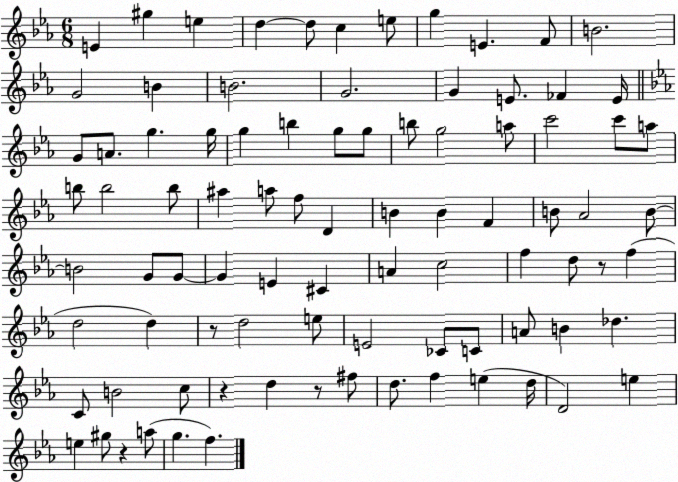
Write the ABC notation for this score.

X:1
T:
M:6/8
L:1/8
K:Eb
=E2 ^g2 =e2 | d2- d c2 =e | g2 =E3 F | =B6 |
G4 =B2 | =B6 | G6 | G2 =E3/2 _F2 =E/2 ||
K:Cm
G =A3/2 g3 g/2 | g2 =b2 g g | =b g4 =a | c'4 c' =a |
=b =b4 =b | ^a2 =a f D2 | =B2 =B2 F2 | =B A4 =B- |
=B4 G G- | G2 =E2 ^C2 | =A2 c4 | f2 d z (f2 |
d4 d2) | z d4 =e | =E4 _C =C | =A =B2 _d3 |
C =B4 c | z2 d2 z ^f | d3/2 f2 (=e2 d/2 | D4) =e2 |
=e2 ^g z2 (=a | g3 f3) |]